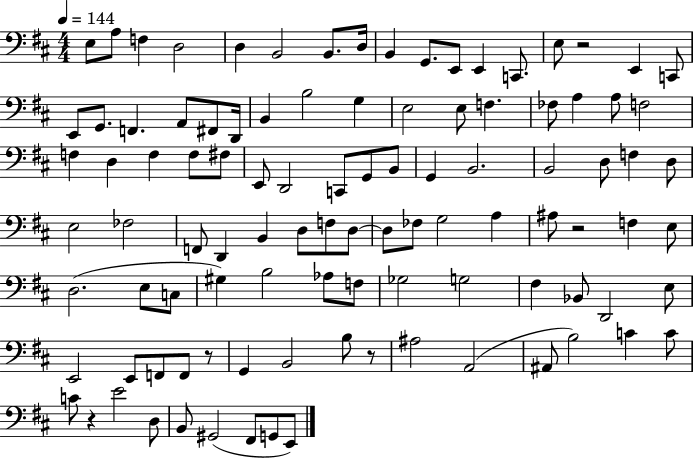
E3/e A3/e F3/q D3/h D3/q B2/h B2/e. D3/s B2/q G2/e. E2/e E2/q C2/e. E3/e R/h E2/q C2/e E2/e G2/e. F2/q. A2/e F#2/e D2/s B2/q B3/h G3/q E3/h E3/e F3/q. Fb3/e A3/q A3/e F3/h F3/q D3/q F3/q F3/e F#3/e E2/e D2/h C2/e G2/e B2/e G2/q B2/h. B2/h D3/e F3/q D3/e E3/h Fb3/h F2/e D2/q B2/q D3/e F3/e D3/e D3/e Fb3/e G3/h A3/q A#3/e R/h F3/q E3/e D3/h. E3/e C3/e G#3/q B3/h Ab3/e F3/e Gb3/h G3/h F#3/q Bb2/e D2/h E3/e E2/h E2/e F2/e F2/e R/e G2/q B2/h B3/e R/e A#3/h A2/h A#2/e B3/h C4/q C4/e C4/e R/q E4/h D3/e B2/e G#2/h F#2/e G2/e E2/e